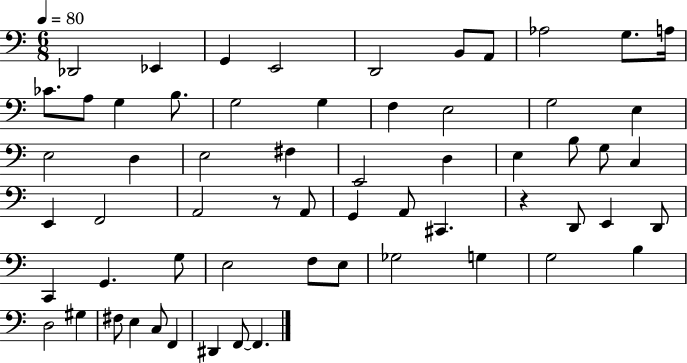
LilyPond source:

{
  \clef bass
  \numericTimeSignature
  \time 6/8
  \key c \major
  \tempo 4 = 80
  des,2 ees,4 | g,4 e,2 | d,2 b,8 a,8 | aes2 g8. a16 | \break ces'8. a8 g4 b8. | g2 g4 | f4 e2 | g2 e4 | \break e2 d4 | e2 fis4 | e,2 d4 | e4 b8 g8 c4 | \break e,4 f,2 | a,2 r8 a,8 | g,4 a,8 cis,4. | r4 d,8 e,4 d,8 | \break c,4 g,4. g8 | e2 f8 e8 | ges2 g4 | g2 b4 | \break d2 gis4 | fis8 e4 c8 f,4 | dis,4 f,8~ f,4. | \bar "|."
}